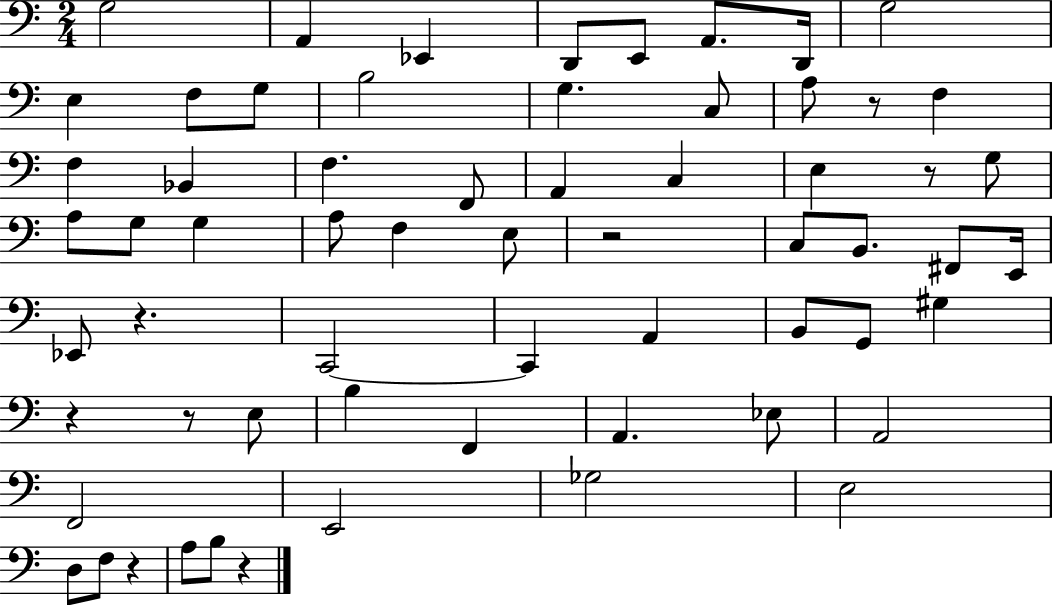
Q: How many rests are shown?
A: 8